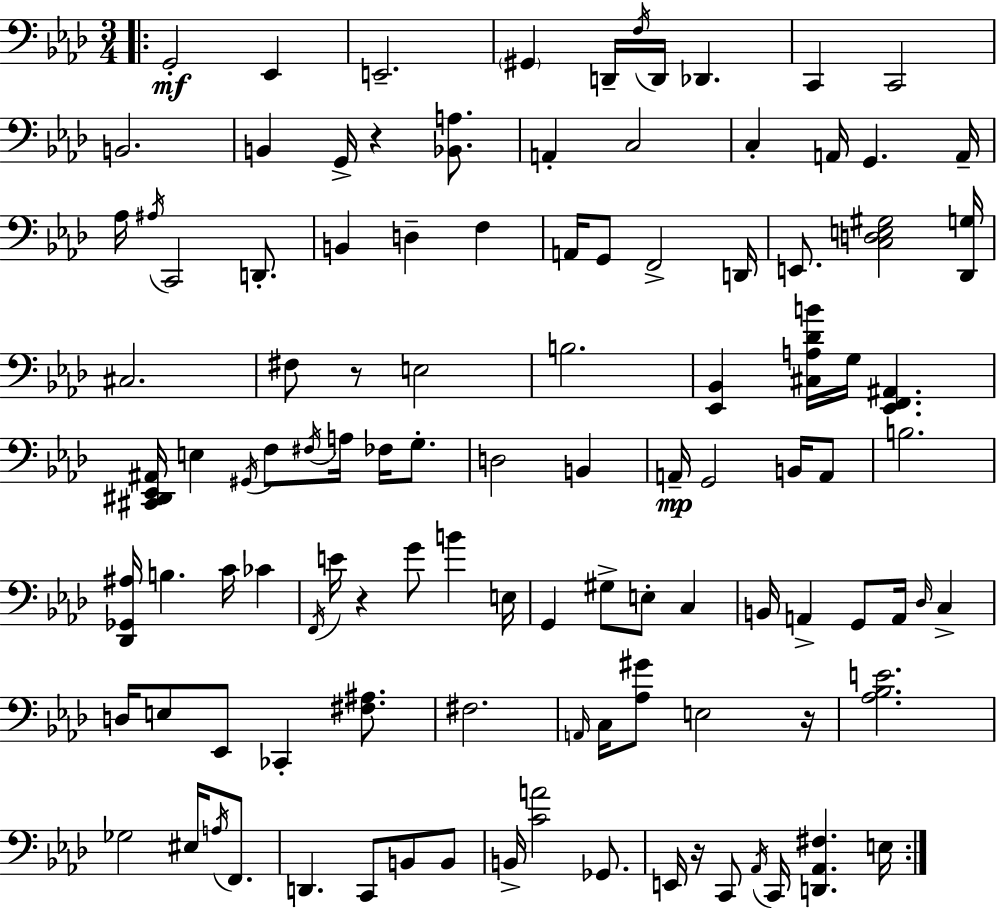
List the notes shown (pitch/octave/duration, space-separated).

G2/h Eb2/q E2/h. G#2/q D2/s {F3/s} D2/s Db2/q. C2/q C2/h B2/h. B2/q G2/s R/q [Bb2,A3]/e. A2/q C3/h C3/q A2/s G2/q. A2/s Ab3/s {A#3/s} C2/h D2/e. B2/q D3/q F3/q A2/s G2/e F2/h D2/s E2/e. [C3,D3,E3,G#3]/h [Db2,G3]/s C#3/h. F#3/e R/e E3/h B3/h. [Eb2,Bb2]/q [C#3,A3,Db4,B4]/s G3/s [Eb2,F2,A#2]/q. [C#2,D#2,Eb2,A#2]/s E3/q {G#2/s} F3/e {F#3/s} A3/s Fb3/s G3/e. D3/h B2/q A2/s G2/h B2/s A2/e B3/h. [Db2,Gb2,A#3]/s B3/q. C4/s Cb4/q {F2/s} E4/s R/q G4/e B4/q E3/s G2/q G#3/e E3/e C3/q B2/s A2/q G2/e A2/s {Db3/s} C3/q D3/s E3/e Eb2/e Cb2/q [F#3,A#3]/e. F#3/h. {A2/s} C3/s [Ab3,G#4]/e E3/h R/s [Ab3,Bb3,E4]/h. Gb3/h E#3/s {A3/s} F2/e. D2/q. C2/e B2/e B2/e B2/s [C4,A4]/h Gb2/e. E2/s R/s C2/e {Ab2/s} C2/s [D2,Ab2,F#3]/q. E3/s